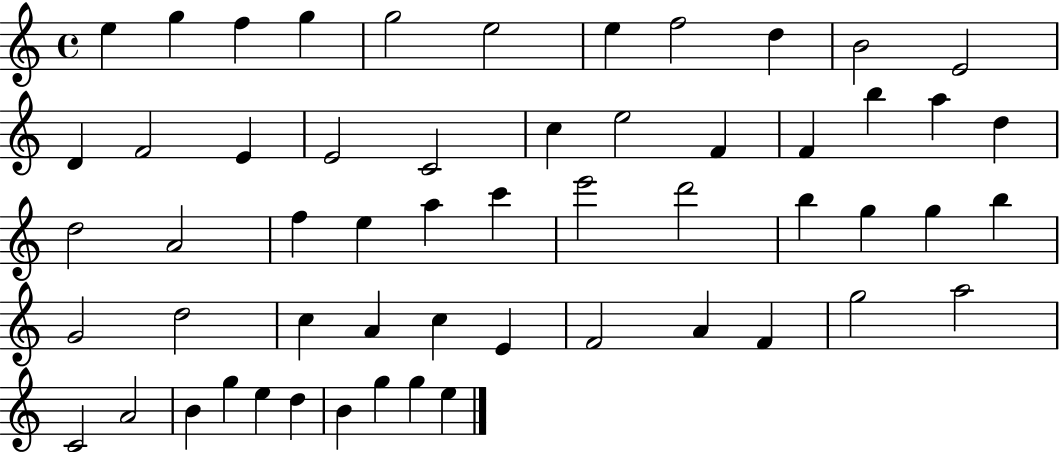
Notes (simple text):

E5/q G5/q F5/q G5/q G5/h E5/h E5/q F5/h D5/q B4/h E4/h D4/q F4/h E4/q E4/h C4/h C5/q E5/h F4/q F4/q B5/q A5/q D5/q D5/h A4/h F5/q E5/q A5/q C6/q E6/h D6/h B5/q G5/q G5/q B5/q G4/h D5/h C5/q A4/q C5/q E4/q F4/h A4/q F4/q G5/h A5/h C4/h A4/h B4/q G5/q E5/q D5/q B4/q G5/q G5/q E5/q